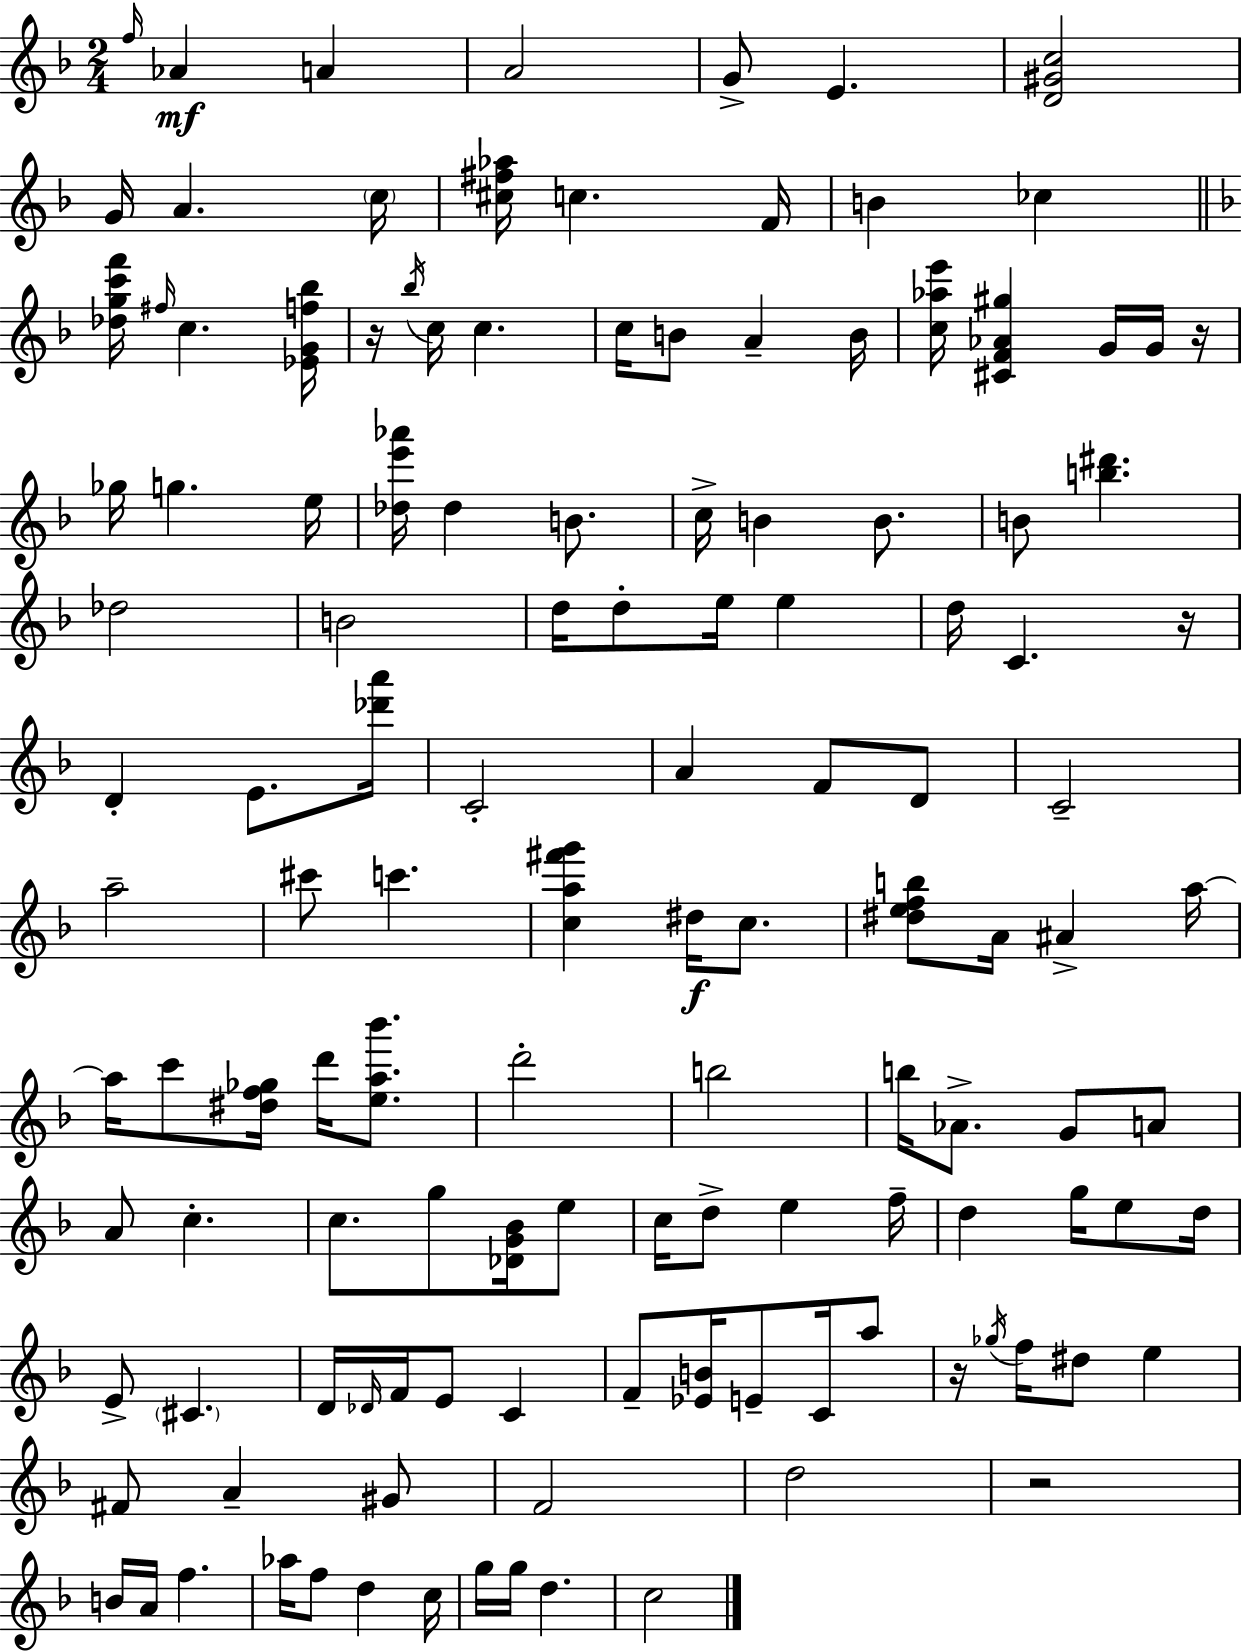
{F5/s} Ab4/q A4/q A4/h G4/e E4/q. [D4,G#4,C5]/h G4/s A4/q. C5/s [C#5,F#5,Ab5]/s C5/q. F4/s B4/q Cb5/q [Db5,G5,C6,F6]/s {F#5/s} C5/q. [Eb4,G4,F5,Bb5]/s R/s {Bb5/s} C5/s C5/q. C5/s B4/e A4/q B4/s [C5,Ab5,E6]/s [C#4,F4,Ab4,G#5]/q G4/s G4/s R/s Gb5/s G5/q. E5/s [Db5,E6,Ab6]/s Db5/q B4/e. C5/s B4/q B4/e. B4/e [B5,D#6]/q. Db5/h B4/h D5/s D5/e E5/s E5/q D5/s C4/q. R/s D4/q E4/e. [Db6,A6]/s C4/h A4/q F4/e D4/e C4/h A5/h C#6/e C6/q. [C5,A5,F#6,G6]/q D#5/s C5/e. [D#5,E5,F5,B5]/e A4/s A#4/q A5/s A5/s C6/e [D#5,F5,Gb5]/s D6/s [E5,A5,Bb6]/e. D6/h B5/h B5/s Ab4/e. G4/e A4/e A4/e C5/q. C5/e. G5/e [Db4,G4,Bb4]/s E5/e C5/s D5/e E5/q F5/s D5/q G5/s E5/e D5/s E4/e C#4/q. D4/s {Db4/s} F4/s E4/e C4/q F4/e [Eb4,B4]/s E4/e C4/s A5/e R/s {Gb5/s} F5/s D#5/e E5/q F#4/e A4/q G#4/e F4/h D5/h R/h B4/s A4/s F5/q. Ab5/s F5/e D5/q C5/s G5/s G5/s D5/q. C5/h